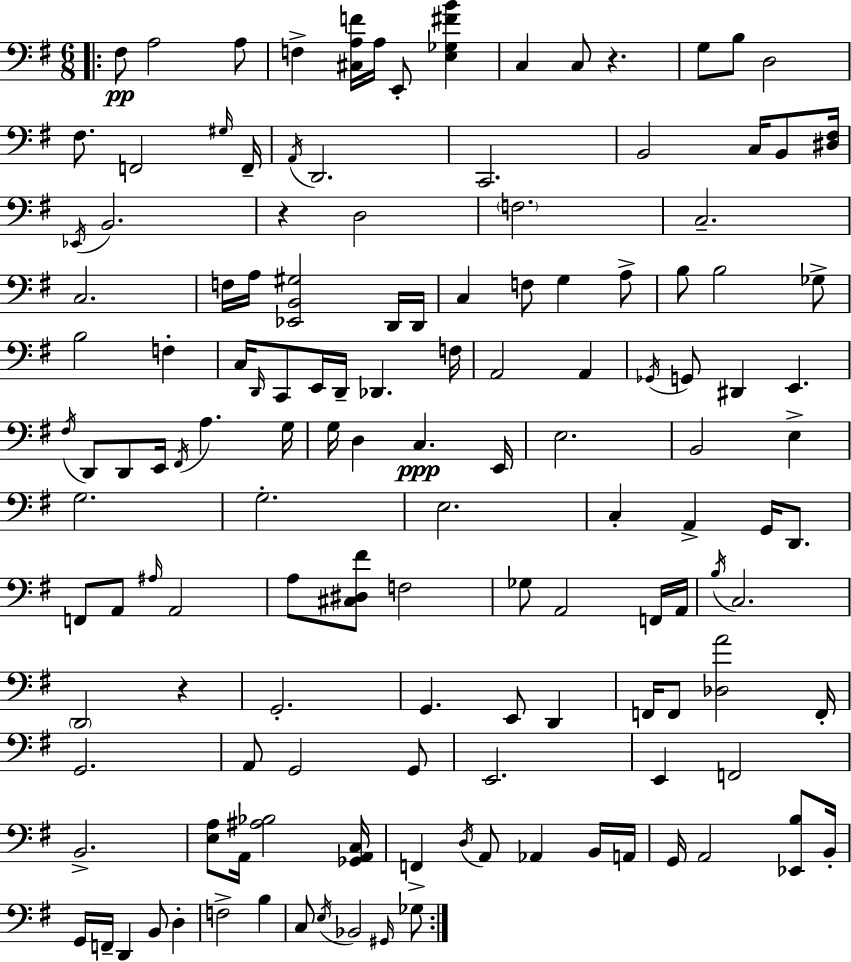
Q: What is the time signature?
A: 6/8